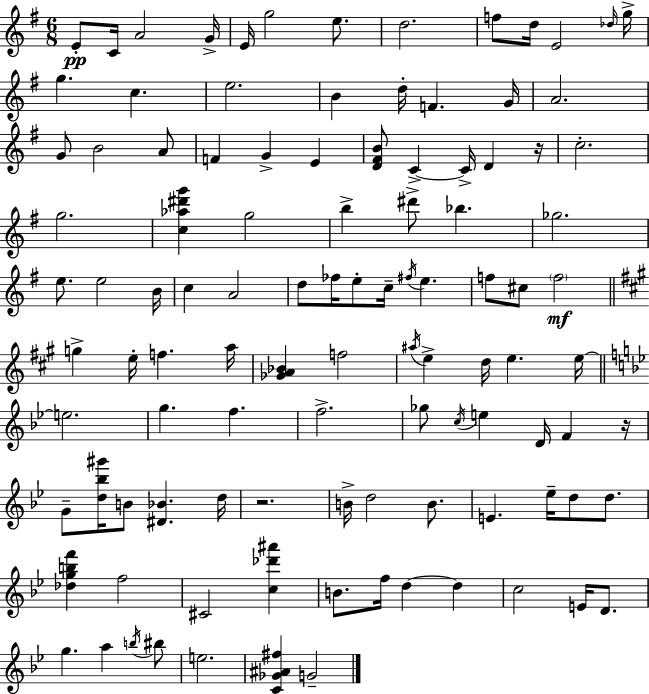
X:1
T:
M:6/8
L:1/8
K:G
!pp!.E C/2 A4 !accent!G/2 | E/2 g4 e3/2 | d6 | =f d/2 E4 {_d/2} !accent!g/2 |
g3 c3 | e6 | B2 .d/2 =F3 G/2 | A6 |
G B4 A | =F2 !accent!G2 E2 | [DFB] !accent!C2- !accent!C/2 D2 z/2 | .c6 |
g6 | [c_a^d'g']2 g4 | !accent!b2 !accent!^d' _b3 | _g6 |
e3/2 e4 B/2 | c2 A4 | d _f/2 .e !tenuto!c/2 {/^f/2} e3 | =f ^c !mf!=f4 ||
K:A
!accent!=g2 .e/2 =f3 a/2 | [_GA_B]2 =f4 | {/^a/2} !accent!e2 d/2 e3 e/2- ||
K:Gm
=e6 | g3 f3 | !accent!f6 | _g {/c/2} =e2 D/2 F2 z/2 |
!tenuto!G [db^g']/2 =B [^D_B]3 =d/2 | z6 | !accent!=B/2 d4 =B3/2 | =E3 !tenuto!_e/2 d d3/2 |
[_dg=bf']2 f4 | ^C4 [=c_d'^a']2 | =B3/2 f/2 d2- d2 | c4 =E/2 D3/2 |
g3 a2 {/=b/2} ^b | =e6 | [C_G^A^f]2 !tenuto!=G4 |]